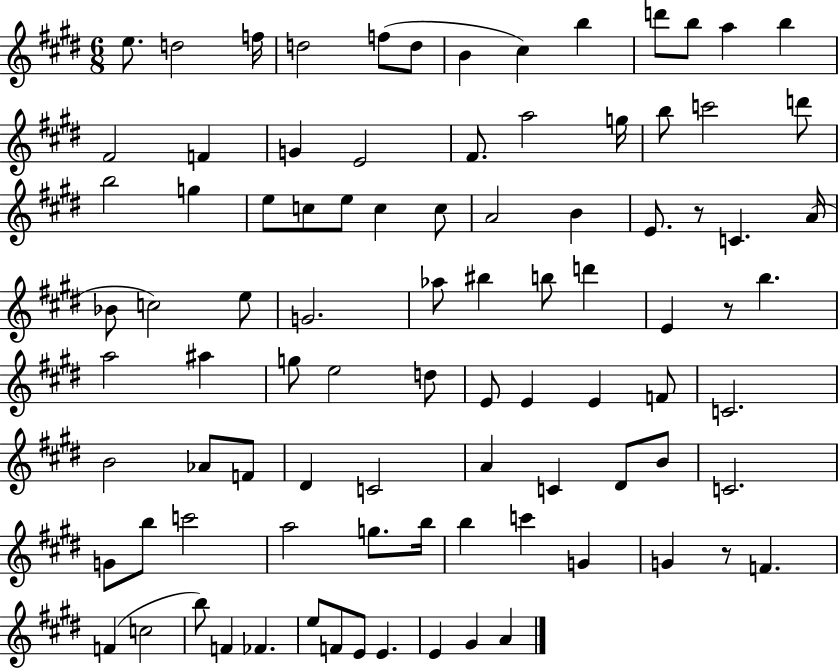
E5/e. D5/h F5/s D5/h F5/e D5/e B4/q C#5/q B5/q D6/e B5/e A5/q B5/q F#4/h F4/q G4/q E4/h F#4/e. A5/h G5/s B5/e C6/h D6/e B5/h G5/q E5/e C5/e E5/e C5/q C5/e A4/h B4/q E4/e. R/e C4/q. A4/s Bb4/e C5/h E5/e G4/h. Ab5/e B#5/q B5/e D6/q E4/q R/e B5/q. A5/h A#5/q G5/e E5/h D5/e E4/e E4/q E4/q F4/e C4/h. B4/h Ab4/e F4/e D#4/q C4/h A4/q C4/q D#4/e B4/e C4/h. G4/e B5/e C6/h A5/h G5/e. B5/s B5/q C6/q G4/q G4/q R/e F4/q. F4/q C5/h B5/e F4/q Fb4/q. E5/e F4/e E4/e E4/q. E4/q G#4/q A4/q